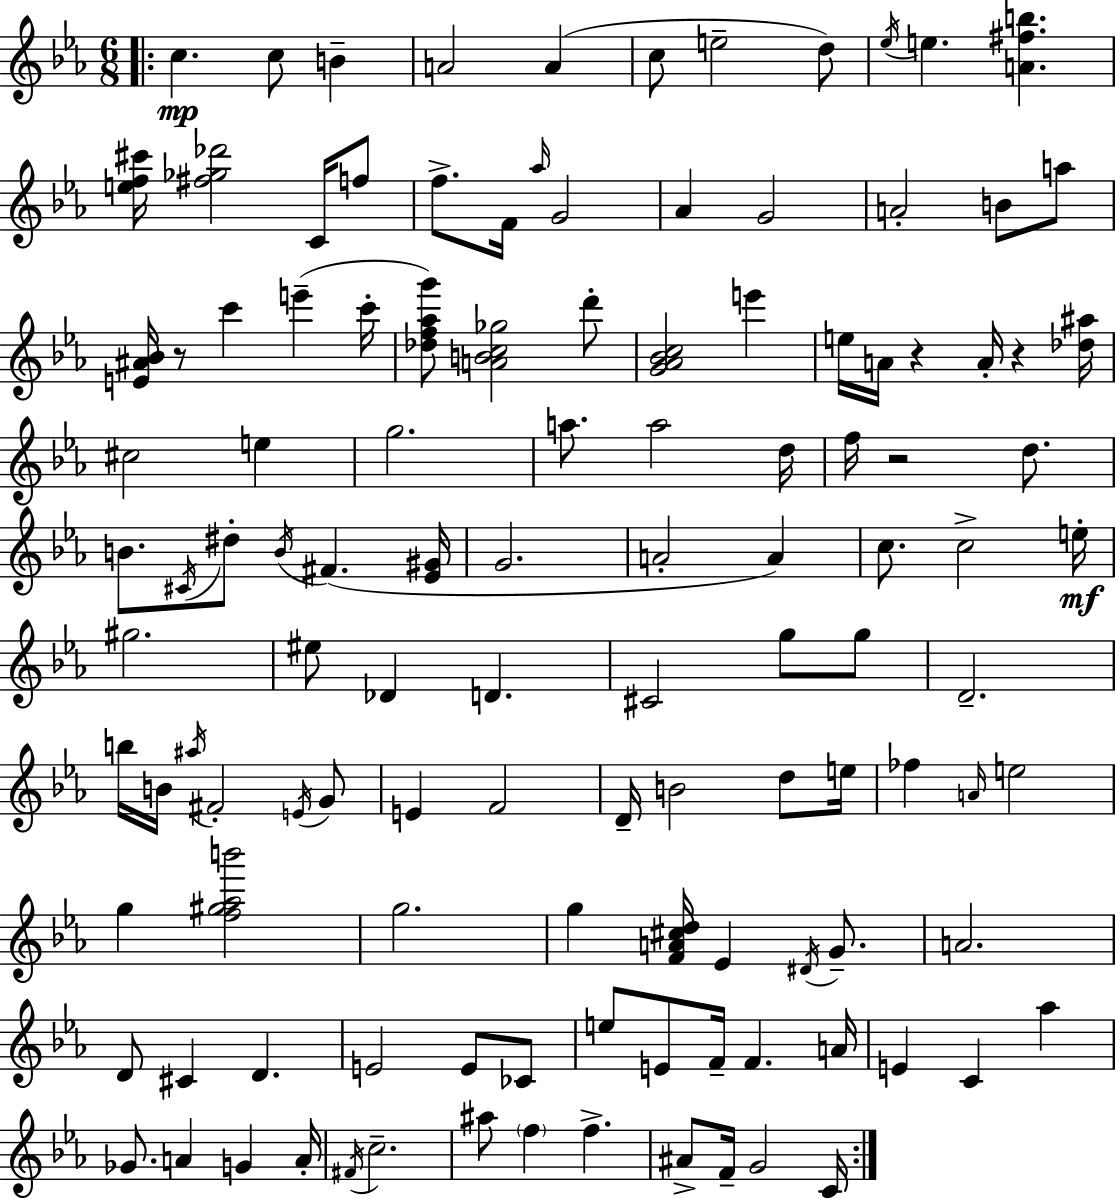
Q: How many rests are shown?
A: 4